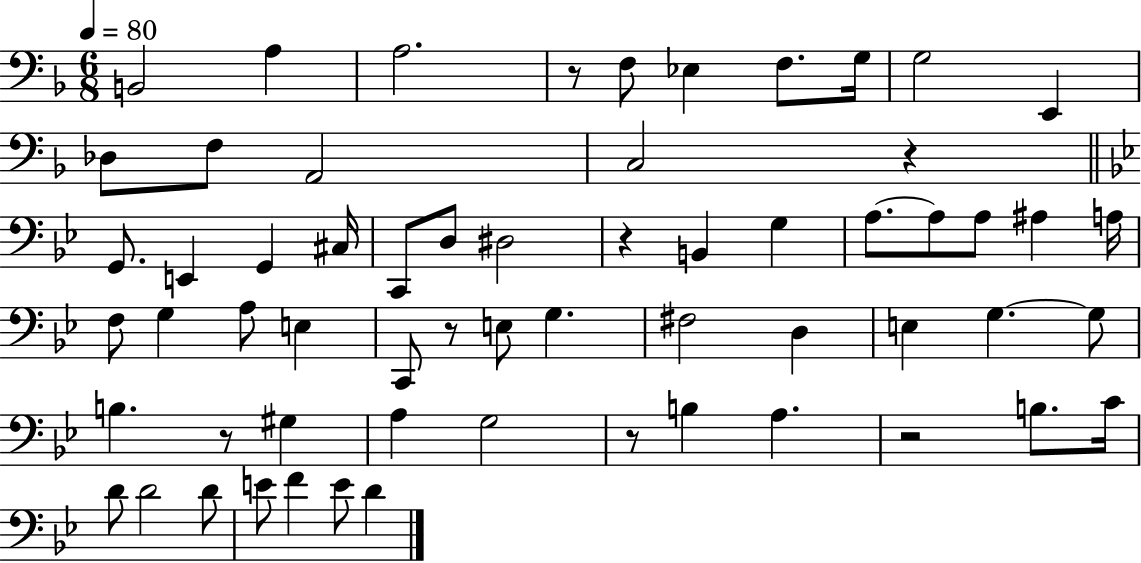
X:1
T:
M:6/8
L:1/8
Q:1/4=80
K:F clef=bass
=B,,4 A,2 | A,6 | z F, _E,2 F,3/2 G,/2 | G,4 E,,2 |
_D, F, A,,4 | C,4 z2 ||
K:Bb clef=bass
G,,3/2 =E,,2 G,,2 ^C,/2 | C,, D, ^D,4 | z2 =B,,2 G,2 | A,3/2- A, A, ^A,2 =A,/2 |
F, G,2 A, =E,2 | C,, z =E, G,3 | ^F,4 D,2 | =E,2 G,3- G, |
=B,3 z ^G,2 | A,2 G,4 | z =B,2 A,3 | z4 =B,3/2 C/2 |
D D4 D | =E F2 =E D2 |]